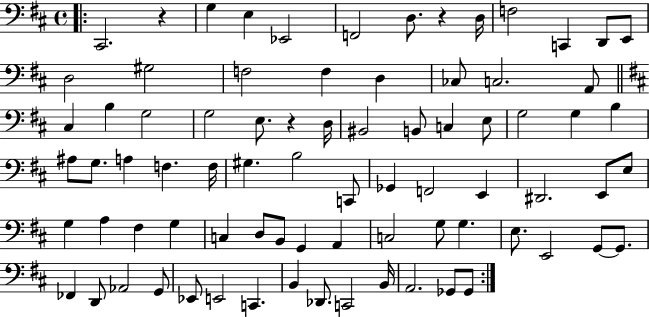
X:1
T:
M:C
L:1/8
K:D clef=bass
|: C,,6 z2 | G,2 E,2 _E,,4 | =F,,4 D,3/2 z2 D,/2 | =F,4 =C,,2 D,, E,, |
D,4 ^G,4 | =F,4 =F,2 D,2 | _C, =C,6 A,, ||
K:D clef=bass
C,2 B,2 G,4 | G,4 E,3/2 z2 D,/2 | ^B,,4 =B,, =C,2 E, | G,4 G,2 B,2 |
^A, G,3/2 =A,2 =F,3 =F,/2 | ^G,3 B,4 =C,, | _G,,2 =F,,4 E,,2 | ^D,,6 E,, E, |
G,2 A,2 F,2 G,2 | =C,2 D, B,, G,,2 A,,2 | =C,4 G, G,3 | E,3/2 E,,4 G,,- G,,3/2 |
_F,,2 D,, _A,,4 G,, | _E,, =E,,4 =C,,3 | B,,2 _D,,3/2 =C,,4 B,,/2 | A,,6 _G,, _G,, :|